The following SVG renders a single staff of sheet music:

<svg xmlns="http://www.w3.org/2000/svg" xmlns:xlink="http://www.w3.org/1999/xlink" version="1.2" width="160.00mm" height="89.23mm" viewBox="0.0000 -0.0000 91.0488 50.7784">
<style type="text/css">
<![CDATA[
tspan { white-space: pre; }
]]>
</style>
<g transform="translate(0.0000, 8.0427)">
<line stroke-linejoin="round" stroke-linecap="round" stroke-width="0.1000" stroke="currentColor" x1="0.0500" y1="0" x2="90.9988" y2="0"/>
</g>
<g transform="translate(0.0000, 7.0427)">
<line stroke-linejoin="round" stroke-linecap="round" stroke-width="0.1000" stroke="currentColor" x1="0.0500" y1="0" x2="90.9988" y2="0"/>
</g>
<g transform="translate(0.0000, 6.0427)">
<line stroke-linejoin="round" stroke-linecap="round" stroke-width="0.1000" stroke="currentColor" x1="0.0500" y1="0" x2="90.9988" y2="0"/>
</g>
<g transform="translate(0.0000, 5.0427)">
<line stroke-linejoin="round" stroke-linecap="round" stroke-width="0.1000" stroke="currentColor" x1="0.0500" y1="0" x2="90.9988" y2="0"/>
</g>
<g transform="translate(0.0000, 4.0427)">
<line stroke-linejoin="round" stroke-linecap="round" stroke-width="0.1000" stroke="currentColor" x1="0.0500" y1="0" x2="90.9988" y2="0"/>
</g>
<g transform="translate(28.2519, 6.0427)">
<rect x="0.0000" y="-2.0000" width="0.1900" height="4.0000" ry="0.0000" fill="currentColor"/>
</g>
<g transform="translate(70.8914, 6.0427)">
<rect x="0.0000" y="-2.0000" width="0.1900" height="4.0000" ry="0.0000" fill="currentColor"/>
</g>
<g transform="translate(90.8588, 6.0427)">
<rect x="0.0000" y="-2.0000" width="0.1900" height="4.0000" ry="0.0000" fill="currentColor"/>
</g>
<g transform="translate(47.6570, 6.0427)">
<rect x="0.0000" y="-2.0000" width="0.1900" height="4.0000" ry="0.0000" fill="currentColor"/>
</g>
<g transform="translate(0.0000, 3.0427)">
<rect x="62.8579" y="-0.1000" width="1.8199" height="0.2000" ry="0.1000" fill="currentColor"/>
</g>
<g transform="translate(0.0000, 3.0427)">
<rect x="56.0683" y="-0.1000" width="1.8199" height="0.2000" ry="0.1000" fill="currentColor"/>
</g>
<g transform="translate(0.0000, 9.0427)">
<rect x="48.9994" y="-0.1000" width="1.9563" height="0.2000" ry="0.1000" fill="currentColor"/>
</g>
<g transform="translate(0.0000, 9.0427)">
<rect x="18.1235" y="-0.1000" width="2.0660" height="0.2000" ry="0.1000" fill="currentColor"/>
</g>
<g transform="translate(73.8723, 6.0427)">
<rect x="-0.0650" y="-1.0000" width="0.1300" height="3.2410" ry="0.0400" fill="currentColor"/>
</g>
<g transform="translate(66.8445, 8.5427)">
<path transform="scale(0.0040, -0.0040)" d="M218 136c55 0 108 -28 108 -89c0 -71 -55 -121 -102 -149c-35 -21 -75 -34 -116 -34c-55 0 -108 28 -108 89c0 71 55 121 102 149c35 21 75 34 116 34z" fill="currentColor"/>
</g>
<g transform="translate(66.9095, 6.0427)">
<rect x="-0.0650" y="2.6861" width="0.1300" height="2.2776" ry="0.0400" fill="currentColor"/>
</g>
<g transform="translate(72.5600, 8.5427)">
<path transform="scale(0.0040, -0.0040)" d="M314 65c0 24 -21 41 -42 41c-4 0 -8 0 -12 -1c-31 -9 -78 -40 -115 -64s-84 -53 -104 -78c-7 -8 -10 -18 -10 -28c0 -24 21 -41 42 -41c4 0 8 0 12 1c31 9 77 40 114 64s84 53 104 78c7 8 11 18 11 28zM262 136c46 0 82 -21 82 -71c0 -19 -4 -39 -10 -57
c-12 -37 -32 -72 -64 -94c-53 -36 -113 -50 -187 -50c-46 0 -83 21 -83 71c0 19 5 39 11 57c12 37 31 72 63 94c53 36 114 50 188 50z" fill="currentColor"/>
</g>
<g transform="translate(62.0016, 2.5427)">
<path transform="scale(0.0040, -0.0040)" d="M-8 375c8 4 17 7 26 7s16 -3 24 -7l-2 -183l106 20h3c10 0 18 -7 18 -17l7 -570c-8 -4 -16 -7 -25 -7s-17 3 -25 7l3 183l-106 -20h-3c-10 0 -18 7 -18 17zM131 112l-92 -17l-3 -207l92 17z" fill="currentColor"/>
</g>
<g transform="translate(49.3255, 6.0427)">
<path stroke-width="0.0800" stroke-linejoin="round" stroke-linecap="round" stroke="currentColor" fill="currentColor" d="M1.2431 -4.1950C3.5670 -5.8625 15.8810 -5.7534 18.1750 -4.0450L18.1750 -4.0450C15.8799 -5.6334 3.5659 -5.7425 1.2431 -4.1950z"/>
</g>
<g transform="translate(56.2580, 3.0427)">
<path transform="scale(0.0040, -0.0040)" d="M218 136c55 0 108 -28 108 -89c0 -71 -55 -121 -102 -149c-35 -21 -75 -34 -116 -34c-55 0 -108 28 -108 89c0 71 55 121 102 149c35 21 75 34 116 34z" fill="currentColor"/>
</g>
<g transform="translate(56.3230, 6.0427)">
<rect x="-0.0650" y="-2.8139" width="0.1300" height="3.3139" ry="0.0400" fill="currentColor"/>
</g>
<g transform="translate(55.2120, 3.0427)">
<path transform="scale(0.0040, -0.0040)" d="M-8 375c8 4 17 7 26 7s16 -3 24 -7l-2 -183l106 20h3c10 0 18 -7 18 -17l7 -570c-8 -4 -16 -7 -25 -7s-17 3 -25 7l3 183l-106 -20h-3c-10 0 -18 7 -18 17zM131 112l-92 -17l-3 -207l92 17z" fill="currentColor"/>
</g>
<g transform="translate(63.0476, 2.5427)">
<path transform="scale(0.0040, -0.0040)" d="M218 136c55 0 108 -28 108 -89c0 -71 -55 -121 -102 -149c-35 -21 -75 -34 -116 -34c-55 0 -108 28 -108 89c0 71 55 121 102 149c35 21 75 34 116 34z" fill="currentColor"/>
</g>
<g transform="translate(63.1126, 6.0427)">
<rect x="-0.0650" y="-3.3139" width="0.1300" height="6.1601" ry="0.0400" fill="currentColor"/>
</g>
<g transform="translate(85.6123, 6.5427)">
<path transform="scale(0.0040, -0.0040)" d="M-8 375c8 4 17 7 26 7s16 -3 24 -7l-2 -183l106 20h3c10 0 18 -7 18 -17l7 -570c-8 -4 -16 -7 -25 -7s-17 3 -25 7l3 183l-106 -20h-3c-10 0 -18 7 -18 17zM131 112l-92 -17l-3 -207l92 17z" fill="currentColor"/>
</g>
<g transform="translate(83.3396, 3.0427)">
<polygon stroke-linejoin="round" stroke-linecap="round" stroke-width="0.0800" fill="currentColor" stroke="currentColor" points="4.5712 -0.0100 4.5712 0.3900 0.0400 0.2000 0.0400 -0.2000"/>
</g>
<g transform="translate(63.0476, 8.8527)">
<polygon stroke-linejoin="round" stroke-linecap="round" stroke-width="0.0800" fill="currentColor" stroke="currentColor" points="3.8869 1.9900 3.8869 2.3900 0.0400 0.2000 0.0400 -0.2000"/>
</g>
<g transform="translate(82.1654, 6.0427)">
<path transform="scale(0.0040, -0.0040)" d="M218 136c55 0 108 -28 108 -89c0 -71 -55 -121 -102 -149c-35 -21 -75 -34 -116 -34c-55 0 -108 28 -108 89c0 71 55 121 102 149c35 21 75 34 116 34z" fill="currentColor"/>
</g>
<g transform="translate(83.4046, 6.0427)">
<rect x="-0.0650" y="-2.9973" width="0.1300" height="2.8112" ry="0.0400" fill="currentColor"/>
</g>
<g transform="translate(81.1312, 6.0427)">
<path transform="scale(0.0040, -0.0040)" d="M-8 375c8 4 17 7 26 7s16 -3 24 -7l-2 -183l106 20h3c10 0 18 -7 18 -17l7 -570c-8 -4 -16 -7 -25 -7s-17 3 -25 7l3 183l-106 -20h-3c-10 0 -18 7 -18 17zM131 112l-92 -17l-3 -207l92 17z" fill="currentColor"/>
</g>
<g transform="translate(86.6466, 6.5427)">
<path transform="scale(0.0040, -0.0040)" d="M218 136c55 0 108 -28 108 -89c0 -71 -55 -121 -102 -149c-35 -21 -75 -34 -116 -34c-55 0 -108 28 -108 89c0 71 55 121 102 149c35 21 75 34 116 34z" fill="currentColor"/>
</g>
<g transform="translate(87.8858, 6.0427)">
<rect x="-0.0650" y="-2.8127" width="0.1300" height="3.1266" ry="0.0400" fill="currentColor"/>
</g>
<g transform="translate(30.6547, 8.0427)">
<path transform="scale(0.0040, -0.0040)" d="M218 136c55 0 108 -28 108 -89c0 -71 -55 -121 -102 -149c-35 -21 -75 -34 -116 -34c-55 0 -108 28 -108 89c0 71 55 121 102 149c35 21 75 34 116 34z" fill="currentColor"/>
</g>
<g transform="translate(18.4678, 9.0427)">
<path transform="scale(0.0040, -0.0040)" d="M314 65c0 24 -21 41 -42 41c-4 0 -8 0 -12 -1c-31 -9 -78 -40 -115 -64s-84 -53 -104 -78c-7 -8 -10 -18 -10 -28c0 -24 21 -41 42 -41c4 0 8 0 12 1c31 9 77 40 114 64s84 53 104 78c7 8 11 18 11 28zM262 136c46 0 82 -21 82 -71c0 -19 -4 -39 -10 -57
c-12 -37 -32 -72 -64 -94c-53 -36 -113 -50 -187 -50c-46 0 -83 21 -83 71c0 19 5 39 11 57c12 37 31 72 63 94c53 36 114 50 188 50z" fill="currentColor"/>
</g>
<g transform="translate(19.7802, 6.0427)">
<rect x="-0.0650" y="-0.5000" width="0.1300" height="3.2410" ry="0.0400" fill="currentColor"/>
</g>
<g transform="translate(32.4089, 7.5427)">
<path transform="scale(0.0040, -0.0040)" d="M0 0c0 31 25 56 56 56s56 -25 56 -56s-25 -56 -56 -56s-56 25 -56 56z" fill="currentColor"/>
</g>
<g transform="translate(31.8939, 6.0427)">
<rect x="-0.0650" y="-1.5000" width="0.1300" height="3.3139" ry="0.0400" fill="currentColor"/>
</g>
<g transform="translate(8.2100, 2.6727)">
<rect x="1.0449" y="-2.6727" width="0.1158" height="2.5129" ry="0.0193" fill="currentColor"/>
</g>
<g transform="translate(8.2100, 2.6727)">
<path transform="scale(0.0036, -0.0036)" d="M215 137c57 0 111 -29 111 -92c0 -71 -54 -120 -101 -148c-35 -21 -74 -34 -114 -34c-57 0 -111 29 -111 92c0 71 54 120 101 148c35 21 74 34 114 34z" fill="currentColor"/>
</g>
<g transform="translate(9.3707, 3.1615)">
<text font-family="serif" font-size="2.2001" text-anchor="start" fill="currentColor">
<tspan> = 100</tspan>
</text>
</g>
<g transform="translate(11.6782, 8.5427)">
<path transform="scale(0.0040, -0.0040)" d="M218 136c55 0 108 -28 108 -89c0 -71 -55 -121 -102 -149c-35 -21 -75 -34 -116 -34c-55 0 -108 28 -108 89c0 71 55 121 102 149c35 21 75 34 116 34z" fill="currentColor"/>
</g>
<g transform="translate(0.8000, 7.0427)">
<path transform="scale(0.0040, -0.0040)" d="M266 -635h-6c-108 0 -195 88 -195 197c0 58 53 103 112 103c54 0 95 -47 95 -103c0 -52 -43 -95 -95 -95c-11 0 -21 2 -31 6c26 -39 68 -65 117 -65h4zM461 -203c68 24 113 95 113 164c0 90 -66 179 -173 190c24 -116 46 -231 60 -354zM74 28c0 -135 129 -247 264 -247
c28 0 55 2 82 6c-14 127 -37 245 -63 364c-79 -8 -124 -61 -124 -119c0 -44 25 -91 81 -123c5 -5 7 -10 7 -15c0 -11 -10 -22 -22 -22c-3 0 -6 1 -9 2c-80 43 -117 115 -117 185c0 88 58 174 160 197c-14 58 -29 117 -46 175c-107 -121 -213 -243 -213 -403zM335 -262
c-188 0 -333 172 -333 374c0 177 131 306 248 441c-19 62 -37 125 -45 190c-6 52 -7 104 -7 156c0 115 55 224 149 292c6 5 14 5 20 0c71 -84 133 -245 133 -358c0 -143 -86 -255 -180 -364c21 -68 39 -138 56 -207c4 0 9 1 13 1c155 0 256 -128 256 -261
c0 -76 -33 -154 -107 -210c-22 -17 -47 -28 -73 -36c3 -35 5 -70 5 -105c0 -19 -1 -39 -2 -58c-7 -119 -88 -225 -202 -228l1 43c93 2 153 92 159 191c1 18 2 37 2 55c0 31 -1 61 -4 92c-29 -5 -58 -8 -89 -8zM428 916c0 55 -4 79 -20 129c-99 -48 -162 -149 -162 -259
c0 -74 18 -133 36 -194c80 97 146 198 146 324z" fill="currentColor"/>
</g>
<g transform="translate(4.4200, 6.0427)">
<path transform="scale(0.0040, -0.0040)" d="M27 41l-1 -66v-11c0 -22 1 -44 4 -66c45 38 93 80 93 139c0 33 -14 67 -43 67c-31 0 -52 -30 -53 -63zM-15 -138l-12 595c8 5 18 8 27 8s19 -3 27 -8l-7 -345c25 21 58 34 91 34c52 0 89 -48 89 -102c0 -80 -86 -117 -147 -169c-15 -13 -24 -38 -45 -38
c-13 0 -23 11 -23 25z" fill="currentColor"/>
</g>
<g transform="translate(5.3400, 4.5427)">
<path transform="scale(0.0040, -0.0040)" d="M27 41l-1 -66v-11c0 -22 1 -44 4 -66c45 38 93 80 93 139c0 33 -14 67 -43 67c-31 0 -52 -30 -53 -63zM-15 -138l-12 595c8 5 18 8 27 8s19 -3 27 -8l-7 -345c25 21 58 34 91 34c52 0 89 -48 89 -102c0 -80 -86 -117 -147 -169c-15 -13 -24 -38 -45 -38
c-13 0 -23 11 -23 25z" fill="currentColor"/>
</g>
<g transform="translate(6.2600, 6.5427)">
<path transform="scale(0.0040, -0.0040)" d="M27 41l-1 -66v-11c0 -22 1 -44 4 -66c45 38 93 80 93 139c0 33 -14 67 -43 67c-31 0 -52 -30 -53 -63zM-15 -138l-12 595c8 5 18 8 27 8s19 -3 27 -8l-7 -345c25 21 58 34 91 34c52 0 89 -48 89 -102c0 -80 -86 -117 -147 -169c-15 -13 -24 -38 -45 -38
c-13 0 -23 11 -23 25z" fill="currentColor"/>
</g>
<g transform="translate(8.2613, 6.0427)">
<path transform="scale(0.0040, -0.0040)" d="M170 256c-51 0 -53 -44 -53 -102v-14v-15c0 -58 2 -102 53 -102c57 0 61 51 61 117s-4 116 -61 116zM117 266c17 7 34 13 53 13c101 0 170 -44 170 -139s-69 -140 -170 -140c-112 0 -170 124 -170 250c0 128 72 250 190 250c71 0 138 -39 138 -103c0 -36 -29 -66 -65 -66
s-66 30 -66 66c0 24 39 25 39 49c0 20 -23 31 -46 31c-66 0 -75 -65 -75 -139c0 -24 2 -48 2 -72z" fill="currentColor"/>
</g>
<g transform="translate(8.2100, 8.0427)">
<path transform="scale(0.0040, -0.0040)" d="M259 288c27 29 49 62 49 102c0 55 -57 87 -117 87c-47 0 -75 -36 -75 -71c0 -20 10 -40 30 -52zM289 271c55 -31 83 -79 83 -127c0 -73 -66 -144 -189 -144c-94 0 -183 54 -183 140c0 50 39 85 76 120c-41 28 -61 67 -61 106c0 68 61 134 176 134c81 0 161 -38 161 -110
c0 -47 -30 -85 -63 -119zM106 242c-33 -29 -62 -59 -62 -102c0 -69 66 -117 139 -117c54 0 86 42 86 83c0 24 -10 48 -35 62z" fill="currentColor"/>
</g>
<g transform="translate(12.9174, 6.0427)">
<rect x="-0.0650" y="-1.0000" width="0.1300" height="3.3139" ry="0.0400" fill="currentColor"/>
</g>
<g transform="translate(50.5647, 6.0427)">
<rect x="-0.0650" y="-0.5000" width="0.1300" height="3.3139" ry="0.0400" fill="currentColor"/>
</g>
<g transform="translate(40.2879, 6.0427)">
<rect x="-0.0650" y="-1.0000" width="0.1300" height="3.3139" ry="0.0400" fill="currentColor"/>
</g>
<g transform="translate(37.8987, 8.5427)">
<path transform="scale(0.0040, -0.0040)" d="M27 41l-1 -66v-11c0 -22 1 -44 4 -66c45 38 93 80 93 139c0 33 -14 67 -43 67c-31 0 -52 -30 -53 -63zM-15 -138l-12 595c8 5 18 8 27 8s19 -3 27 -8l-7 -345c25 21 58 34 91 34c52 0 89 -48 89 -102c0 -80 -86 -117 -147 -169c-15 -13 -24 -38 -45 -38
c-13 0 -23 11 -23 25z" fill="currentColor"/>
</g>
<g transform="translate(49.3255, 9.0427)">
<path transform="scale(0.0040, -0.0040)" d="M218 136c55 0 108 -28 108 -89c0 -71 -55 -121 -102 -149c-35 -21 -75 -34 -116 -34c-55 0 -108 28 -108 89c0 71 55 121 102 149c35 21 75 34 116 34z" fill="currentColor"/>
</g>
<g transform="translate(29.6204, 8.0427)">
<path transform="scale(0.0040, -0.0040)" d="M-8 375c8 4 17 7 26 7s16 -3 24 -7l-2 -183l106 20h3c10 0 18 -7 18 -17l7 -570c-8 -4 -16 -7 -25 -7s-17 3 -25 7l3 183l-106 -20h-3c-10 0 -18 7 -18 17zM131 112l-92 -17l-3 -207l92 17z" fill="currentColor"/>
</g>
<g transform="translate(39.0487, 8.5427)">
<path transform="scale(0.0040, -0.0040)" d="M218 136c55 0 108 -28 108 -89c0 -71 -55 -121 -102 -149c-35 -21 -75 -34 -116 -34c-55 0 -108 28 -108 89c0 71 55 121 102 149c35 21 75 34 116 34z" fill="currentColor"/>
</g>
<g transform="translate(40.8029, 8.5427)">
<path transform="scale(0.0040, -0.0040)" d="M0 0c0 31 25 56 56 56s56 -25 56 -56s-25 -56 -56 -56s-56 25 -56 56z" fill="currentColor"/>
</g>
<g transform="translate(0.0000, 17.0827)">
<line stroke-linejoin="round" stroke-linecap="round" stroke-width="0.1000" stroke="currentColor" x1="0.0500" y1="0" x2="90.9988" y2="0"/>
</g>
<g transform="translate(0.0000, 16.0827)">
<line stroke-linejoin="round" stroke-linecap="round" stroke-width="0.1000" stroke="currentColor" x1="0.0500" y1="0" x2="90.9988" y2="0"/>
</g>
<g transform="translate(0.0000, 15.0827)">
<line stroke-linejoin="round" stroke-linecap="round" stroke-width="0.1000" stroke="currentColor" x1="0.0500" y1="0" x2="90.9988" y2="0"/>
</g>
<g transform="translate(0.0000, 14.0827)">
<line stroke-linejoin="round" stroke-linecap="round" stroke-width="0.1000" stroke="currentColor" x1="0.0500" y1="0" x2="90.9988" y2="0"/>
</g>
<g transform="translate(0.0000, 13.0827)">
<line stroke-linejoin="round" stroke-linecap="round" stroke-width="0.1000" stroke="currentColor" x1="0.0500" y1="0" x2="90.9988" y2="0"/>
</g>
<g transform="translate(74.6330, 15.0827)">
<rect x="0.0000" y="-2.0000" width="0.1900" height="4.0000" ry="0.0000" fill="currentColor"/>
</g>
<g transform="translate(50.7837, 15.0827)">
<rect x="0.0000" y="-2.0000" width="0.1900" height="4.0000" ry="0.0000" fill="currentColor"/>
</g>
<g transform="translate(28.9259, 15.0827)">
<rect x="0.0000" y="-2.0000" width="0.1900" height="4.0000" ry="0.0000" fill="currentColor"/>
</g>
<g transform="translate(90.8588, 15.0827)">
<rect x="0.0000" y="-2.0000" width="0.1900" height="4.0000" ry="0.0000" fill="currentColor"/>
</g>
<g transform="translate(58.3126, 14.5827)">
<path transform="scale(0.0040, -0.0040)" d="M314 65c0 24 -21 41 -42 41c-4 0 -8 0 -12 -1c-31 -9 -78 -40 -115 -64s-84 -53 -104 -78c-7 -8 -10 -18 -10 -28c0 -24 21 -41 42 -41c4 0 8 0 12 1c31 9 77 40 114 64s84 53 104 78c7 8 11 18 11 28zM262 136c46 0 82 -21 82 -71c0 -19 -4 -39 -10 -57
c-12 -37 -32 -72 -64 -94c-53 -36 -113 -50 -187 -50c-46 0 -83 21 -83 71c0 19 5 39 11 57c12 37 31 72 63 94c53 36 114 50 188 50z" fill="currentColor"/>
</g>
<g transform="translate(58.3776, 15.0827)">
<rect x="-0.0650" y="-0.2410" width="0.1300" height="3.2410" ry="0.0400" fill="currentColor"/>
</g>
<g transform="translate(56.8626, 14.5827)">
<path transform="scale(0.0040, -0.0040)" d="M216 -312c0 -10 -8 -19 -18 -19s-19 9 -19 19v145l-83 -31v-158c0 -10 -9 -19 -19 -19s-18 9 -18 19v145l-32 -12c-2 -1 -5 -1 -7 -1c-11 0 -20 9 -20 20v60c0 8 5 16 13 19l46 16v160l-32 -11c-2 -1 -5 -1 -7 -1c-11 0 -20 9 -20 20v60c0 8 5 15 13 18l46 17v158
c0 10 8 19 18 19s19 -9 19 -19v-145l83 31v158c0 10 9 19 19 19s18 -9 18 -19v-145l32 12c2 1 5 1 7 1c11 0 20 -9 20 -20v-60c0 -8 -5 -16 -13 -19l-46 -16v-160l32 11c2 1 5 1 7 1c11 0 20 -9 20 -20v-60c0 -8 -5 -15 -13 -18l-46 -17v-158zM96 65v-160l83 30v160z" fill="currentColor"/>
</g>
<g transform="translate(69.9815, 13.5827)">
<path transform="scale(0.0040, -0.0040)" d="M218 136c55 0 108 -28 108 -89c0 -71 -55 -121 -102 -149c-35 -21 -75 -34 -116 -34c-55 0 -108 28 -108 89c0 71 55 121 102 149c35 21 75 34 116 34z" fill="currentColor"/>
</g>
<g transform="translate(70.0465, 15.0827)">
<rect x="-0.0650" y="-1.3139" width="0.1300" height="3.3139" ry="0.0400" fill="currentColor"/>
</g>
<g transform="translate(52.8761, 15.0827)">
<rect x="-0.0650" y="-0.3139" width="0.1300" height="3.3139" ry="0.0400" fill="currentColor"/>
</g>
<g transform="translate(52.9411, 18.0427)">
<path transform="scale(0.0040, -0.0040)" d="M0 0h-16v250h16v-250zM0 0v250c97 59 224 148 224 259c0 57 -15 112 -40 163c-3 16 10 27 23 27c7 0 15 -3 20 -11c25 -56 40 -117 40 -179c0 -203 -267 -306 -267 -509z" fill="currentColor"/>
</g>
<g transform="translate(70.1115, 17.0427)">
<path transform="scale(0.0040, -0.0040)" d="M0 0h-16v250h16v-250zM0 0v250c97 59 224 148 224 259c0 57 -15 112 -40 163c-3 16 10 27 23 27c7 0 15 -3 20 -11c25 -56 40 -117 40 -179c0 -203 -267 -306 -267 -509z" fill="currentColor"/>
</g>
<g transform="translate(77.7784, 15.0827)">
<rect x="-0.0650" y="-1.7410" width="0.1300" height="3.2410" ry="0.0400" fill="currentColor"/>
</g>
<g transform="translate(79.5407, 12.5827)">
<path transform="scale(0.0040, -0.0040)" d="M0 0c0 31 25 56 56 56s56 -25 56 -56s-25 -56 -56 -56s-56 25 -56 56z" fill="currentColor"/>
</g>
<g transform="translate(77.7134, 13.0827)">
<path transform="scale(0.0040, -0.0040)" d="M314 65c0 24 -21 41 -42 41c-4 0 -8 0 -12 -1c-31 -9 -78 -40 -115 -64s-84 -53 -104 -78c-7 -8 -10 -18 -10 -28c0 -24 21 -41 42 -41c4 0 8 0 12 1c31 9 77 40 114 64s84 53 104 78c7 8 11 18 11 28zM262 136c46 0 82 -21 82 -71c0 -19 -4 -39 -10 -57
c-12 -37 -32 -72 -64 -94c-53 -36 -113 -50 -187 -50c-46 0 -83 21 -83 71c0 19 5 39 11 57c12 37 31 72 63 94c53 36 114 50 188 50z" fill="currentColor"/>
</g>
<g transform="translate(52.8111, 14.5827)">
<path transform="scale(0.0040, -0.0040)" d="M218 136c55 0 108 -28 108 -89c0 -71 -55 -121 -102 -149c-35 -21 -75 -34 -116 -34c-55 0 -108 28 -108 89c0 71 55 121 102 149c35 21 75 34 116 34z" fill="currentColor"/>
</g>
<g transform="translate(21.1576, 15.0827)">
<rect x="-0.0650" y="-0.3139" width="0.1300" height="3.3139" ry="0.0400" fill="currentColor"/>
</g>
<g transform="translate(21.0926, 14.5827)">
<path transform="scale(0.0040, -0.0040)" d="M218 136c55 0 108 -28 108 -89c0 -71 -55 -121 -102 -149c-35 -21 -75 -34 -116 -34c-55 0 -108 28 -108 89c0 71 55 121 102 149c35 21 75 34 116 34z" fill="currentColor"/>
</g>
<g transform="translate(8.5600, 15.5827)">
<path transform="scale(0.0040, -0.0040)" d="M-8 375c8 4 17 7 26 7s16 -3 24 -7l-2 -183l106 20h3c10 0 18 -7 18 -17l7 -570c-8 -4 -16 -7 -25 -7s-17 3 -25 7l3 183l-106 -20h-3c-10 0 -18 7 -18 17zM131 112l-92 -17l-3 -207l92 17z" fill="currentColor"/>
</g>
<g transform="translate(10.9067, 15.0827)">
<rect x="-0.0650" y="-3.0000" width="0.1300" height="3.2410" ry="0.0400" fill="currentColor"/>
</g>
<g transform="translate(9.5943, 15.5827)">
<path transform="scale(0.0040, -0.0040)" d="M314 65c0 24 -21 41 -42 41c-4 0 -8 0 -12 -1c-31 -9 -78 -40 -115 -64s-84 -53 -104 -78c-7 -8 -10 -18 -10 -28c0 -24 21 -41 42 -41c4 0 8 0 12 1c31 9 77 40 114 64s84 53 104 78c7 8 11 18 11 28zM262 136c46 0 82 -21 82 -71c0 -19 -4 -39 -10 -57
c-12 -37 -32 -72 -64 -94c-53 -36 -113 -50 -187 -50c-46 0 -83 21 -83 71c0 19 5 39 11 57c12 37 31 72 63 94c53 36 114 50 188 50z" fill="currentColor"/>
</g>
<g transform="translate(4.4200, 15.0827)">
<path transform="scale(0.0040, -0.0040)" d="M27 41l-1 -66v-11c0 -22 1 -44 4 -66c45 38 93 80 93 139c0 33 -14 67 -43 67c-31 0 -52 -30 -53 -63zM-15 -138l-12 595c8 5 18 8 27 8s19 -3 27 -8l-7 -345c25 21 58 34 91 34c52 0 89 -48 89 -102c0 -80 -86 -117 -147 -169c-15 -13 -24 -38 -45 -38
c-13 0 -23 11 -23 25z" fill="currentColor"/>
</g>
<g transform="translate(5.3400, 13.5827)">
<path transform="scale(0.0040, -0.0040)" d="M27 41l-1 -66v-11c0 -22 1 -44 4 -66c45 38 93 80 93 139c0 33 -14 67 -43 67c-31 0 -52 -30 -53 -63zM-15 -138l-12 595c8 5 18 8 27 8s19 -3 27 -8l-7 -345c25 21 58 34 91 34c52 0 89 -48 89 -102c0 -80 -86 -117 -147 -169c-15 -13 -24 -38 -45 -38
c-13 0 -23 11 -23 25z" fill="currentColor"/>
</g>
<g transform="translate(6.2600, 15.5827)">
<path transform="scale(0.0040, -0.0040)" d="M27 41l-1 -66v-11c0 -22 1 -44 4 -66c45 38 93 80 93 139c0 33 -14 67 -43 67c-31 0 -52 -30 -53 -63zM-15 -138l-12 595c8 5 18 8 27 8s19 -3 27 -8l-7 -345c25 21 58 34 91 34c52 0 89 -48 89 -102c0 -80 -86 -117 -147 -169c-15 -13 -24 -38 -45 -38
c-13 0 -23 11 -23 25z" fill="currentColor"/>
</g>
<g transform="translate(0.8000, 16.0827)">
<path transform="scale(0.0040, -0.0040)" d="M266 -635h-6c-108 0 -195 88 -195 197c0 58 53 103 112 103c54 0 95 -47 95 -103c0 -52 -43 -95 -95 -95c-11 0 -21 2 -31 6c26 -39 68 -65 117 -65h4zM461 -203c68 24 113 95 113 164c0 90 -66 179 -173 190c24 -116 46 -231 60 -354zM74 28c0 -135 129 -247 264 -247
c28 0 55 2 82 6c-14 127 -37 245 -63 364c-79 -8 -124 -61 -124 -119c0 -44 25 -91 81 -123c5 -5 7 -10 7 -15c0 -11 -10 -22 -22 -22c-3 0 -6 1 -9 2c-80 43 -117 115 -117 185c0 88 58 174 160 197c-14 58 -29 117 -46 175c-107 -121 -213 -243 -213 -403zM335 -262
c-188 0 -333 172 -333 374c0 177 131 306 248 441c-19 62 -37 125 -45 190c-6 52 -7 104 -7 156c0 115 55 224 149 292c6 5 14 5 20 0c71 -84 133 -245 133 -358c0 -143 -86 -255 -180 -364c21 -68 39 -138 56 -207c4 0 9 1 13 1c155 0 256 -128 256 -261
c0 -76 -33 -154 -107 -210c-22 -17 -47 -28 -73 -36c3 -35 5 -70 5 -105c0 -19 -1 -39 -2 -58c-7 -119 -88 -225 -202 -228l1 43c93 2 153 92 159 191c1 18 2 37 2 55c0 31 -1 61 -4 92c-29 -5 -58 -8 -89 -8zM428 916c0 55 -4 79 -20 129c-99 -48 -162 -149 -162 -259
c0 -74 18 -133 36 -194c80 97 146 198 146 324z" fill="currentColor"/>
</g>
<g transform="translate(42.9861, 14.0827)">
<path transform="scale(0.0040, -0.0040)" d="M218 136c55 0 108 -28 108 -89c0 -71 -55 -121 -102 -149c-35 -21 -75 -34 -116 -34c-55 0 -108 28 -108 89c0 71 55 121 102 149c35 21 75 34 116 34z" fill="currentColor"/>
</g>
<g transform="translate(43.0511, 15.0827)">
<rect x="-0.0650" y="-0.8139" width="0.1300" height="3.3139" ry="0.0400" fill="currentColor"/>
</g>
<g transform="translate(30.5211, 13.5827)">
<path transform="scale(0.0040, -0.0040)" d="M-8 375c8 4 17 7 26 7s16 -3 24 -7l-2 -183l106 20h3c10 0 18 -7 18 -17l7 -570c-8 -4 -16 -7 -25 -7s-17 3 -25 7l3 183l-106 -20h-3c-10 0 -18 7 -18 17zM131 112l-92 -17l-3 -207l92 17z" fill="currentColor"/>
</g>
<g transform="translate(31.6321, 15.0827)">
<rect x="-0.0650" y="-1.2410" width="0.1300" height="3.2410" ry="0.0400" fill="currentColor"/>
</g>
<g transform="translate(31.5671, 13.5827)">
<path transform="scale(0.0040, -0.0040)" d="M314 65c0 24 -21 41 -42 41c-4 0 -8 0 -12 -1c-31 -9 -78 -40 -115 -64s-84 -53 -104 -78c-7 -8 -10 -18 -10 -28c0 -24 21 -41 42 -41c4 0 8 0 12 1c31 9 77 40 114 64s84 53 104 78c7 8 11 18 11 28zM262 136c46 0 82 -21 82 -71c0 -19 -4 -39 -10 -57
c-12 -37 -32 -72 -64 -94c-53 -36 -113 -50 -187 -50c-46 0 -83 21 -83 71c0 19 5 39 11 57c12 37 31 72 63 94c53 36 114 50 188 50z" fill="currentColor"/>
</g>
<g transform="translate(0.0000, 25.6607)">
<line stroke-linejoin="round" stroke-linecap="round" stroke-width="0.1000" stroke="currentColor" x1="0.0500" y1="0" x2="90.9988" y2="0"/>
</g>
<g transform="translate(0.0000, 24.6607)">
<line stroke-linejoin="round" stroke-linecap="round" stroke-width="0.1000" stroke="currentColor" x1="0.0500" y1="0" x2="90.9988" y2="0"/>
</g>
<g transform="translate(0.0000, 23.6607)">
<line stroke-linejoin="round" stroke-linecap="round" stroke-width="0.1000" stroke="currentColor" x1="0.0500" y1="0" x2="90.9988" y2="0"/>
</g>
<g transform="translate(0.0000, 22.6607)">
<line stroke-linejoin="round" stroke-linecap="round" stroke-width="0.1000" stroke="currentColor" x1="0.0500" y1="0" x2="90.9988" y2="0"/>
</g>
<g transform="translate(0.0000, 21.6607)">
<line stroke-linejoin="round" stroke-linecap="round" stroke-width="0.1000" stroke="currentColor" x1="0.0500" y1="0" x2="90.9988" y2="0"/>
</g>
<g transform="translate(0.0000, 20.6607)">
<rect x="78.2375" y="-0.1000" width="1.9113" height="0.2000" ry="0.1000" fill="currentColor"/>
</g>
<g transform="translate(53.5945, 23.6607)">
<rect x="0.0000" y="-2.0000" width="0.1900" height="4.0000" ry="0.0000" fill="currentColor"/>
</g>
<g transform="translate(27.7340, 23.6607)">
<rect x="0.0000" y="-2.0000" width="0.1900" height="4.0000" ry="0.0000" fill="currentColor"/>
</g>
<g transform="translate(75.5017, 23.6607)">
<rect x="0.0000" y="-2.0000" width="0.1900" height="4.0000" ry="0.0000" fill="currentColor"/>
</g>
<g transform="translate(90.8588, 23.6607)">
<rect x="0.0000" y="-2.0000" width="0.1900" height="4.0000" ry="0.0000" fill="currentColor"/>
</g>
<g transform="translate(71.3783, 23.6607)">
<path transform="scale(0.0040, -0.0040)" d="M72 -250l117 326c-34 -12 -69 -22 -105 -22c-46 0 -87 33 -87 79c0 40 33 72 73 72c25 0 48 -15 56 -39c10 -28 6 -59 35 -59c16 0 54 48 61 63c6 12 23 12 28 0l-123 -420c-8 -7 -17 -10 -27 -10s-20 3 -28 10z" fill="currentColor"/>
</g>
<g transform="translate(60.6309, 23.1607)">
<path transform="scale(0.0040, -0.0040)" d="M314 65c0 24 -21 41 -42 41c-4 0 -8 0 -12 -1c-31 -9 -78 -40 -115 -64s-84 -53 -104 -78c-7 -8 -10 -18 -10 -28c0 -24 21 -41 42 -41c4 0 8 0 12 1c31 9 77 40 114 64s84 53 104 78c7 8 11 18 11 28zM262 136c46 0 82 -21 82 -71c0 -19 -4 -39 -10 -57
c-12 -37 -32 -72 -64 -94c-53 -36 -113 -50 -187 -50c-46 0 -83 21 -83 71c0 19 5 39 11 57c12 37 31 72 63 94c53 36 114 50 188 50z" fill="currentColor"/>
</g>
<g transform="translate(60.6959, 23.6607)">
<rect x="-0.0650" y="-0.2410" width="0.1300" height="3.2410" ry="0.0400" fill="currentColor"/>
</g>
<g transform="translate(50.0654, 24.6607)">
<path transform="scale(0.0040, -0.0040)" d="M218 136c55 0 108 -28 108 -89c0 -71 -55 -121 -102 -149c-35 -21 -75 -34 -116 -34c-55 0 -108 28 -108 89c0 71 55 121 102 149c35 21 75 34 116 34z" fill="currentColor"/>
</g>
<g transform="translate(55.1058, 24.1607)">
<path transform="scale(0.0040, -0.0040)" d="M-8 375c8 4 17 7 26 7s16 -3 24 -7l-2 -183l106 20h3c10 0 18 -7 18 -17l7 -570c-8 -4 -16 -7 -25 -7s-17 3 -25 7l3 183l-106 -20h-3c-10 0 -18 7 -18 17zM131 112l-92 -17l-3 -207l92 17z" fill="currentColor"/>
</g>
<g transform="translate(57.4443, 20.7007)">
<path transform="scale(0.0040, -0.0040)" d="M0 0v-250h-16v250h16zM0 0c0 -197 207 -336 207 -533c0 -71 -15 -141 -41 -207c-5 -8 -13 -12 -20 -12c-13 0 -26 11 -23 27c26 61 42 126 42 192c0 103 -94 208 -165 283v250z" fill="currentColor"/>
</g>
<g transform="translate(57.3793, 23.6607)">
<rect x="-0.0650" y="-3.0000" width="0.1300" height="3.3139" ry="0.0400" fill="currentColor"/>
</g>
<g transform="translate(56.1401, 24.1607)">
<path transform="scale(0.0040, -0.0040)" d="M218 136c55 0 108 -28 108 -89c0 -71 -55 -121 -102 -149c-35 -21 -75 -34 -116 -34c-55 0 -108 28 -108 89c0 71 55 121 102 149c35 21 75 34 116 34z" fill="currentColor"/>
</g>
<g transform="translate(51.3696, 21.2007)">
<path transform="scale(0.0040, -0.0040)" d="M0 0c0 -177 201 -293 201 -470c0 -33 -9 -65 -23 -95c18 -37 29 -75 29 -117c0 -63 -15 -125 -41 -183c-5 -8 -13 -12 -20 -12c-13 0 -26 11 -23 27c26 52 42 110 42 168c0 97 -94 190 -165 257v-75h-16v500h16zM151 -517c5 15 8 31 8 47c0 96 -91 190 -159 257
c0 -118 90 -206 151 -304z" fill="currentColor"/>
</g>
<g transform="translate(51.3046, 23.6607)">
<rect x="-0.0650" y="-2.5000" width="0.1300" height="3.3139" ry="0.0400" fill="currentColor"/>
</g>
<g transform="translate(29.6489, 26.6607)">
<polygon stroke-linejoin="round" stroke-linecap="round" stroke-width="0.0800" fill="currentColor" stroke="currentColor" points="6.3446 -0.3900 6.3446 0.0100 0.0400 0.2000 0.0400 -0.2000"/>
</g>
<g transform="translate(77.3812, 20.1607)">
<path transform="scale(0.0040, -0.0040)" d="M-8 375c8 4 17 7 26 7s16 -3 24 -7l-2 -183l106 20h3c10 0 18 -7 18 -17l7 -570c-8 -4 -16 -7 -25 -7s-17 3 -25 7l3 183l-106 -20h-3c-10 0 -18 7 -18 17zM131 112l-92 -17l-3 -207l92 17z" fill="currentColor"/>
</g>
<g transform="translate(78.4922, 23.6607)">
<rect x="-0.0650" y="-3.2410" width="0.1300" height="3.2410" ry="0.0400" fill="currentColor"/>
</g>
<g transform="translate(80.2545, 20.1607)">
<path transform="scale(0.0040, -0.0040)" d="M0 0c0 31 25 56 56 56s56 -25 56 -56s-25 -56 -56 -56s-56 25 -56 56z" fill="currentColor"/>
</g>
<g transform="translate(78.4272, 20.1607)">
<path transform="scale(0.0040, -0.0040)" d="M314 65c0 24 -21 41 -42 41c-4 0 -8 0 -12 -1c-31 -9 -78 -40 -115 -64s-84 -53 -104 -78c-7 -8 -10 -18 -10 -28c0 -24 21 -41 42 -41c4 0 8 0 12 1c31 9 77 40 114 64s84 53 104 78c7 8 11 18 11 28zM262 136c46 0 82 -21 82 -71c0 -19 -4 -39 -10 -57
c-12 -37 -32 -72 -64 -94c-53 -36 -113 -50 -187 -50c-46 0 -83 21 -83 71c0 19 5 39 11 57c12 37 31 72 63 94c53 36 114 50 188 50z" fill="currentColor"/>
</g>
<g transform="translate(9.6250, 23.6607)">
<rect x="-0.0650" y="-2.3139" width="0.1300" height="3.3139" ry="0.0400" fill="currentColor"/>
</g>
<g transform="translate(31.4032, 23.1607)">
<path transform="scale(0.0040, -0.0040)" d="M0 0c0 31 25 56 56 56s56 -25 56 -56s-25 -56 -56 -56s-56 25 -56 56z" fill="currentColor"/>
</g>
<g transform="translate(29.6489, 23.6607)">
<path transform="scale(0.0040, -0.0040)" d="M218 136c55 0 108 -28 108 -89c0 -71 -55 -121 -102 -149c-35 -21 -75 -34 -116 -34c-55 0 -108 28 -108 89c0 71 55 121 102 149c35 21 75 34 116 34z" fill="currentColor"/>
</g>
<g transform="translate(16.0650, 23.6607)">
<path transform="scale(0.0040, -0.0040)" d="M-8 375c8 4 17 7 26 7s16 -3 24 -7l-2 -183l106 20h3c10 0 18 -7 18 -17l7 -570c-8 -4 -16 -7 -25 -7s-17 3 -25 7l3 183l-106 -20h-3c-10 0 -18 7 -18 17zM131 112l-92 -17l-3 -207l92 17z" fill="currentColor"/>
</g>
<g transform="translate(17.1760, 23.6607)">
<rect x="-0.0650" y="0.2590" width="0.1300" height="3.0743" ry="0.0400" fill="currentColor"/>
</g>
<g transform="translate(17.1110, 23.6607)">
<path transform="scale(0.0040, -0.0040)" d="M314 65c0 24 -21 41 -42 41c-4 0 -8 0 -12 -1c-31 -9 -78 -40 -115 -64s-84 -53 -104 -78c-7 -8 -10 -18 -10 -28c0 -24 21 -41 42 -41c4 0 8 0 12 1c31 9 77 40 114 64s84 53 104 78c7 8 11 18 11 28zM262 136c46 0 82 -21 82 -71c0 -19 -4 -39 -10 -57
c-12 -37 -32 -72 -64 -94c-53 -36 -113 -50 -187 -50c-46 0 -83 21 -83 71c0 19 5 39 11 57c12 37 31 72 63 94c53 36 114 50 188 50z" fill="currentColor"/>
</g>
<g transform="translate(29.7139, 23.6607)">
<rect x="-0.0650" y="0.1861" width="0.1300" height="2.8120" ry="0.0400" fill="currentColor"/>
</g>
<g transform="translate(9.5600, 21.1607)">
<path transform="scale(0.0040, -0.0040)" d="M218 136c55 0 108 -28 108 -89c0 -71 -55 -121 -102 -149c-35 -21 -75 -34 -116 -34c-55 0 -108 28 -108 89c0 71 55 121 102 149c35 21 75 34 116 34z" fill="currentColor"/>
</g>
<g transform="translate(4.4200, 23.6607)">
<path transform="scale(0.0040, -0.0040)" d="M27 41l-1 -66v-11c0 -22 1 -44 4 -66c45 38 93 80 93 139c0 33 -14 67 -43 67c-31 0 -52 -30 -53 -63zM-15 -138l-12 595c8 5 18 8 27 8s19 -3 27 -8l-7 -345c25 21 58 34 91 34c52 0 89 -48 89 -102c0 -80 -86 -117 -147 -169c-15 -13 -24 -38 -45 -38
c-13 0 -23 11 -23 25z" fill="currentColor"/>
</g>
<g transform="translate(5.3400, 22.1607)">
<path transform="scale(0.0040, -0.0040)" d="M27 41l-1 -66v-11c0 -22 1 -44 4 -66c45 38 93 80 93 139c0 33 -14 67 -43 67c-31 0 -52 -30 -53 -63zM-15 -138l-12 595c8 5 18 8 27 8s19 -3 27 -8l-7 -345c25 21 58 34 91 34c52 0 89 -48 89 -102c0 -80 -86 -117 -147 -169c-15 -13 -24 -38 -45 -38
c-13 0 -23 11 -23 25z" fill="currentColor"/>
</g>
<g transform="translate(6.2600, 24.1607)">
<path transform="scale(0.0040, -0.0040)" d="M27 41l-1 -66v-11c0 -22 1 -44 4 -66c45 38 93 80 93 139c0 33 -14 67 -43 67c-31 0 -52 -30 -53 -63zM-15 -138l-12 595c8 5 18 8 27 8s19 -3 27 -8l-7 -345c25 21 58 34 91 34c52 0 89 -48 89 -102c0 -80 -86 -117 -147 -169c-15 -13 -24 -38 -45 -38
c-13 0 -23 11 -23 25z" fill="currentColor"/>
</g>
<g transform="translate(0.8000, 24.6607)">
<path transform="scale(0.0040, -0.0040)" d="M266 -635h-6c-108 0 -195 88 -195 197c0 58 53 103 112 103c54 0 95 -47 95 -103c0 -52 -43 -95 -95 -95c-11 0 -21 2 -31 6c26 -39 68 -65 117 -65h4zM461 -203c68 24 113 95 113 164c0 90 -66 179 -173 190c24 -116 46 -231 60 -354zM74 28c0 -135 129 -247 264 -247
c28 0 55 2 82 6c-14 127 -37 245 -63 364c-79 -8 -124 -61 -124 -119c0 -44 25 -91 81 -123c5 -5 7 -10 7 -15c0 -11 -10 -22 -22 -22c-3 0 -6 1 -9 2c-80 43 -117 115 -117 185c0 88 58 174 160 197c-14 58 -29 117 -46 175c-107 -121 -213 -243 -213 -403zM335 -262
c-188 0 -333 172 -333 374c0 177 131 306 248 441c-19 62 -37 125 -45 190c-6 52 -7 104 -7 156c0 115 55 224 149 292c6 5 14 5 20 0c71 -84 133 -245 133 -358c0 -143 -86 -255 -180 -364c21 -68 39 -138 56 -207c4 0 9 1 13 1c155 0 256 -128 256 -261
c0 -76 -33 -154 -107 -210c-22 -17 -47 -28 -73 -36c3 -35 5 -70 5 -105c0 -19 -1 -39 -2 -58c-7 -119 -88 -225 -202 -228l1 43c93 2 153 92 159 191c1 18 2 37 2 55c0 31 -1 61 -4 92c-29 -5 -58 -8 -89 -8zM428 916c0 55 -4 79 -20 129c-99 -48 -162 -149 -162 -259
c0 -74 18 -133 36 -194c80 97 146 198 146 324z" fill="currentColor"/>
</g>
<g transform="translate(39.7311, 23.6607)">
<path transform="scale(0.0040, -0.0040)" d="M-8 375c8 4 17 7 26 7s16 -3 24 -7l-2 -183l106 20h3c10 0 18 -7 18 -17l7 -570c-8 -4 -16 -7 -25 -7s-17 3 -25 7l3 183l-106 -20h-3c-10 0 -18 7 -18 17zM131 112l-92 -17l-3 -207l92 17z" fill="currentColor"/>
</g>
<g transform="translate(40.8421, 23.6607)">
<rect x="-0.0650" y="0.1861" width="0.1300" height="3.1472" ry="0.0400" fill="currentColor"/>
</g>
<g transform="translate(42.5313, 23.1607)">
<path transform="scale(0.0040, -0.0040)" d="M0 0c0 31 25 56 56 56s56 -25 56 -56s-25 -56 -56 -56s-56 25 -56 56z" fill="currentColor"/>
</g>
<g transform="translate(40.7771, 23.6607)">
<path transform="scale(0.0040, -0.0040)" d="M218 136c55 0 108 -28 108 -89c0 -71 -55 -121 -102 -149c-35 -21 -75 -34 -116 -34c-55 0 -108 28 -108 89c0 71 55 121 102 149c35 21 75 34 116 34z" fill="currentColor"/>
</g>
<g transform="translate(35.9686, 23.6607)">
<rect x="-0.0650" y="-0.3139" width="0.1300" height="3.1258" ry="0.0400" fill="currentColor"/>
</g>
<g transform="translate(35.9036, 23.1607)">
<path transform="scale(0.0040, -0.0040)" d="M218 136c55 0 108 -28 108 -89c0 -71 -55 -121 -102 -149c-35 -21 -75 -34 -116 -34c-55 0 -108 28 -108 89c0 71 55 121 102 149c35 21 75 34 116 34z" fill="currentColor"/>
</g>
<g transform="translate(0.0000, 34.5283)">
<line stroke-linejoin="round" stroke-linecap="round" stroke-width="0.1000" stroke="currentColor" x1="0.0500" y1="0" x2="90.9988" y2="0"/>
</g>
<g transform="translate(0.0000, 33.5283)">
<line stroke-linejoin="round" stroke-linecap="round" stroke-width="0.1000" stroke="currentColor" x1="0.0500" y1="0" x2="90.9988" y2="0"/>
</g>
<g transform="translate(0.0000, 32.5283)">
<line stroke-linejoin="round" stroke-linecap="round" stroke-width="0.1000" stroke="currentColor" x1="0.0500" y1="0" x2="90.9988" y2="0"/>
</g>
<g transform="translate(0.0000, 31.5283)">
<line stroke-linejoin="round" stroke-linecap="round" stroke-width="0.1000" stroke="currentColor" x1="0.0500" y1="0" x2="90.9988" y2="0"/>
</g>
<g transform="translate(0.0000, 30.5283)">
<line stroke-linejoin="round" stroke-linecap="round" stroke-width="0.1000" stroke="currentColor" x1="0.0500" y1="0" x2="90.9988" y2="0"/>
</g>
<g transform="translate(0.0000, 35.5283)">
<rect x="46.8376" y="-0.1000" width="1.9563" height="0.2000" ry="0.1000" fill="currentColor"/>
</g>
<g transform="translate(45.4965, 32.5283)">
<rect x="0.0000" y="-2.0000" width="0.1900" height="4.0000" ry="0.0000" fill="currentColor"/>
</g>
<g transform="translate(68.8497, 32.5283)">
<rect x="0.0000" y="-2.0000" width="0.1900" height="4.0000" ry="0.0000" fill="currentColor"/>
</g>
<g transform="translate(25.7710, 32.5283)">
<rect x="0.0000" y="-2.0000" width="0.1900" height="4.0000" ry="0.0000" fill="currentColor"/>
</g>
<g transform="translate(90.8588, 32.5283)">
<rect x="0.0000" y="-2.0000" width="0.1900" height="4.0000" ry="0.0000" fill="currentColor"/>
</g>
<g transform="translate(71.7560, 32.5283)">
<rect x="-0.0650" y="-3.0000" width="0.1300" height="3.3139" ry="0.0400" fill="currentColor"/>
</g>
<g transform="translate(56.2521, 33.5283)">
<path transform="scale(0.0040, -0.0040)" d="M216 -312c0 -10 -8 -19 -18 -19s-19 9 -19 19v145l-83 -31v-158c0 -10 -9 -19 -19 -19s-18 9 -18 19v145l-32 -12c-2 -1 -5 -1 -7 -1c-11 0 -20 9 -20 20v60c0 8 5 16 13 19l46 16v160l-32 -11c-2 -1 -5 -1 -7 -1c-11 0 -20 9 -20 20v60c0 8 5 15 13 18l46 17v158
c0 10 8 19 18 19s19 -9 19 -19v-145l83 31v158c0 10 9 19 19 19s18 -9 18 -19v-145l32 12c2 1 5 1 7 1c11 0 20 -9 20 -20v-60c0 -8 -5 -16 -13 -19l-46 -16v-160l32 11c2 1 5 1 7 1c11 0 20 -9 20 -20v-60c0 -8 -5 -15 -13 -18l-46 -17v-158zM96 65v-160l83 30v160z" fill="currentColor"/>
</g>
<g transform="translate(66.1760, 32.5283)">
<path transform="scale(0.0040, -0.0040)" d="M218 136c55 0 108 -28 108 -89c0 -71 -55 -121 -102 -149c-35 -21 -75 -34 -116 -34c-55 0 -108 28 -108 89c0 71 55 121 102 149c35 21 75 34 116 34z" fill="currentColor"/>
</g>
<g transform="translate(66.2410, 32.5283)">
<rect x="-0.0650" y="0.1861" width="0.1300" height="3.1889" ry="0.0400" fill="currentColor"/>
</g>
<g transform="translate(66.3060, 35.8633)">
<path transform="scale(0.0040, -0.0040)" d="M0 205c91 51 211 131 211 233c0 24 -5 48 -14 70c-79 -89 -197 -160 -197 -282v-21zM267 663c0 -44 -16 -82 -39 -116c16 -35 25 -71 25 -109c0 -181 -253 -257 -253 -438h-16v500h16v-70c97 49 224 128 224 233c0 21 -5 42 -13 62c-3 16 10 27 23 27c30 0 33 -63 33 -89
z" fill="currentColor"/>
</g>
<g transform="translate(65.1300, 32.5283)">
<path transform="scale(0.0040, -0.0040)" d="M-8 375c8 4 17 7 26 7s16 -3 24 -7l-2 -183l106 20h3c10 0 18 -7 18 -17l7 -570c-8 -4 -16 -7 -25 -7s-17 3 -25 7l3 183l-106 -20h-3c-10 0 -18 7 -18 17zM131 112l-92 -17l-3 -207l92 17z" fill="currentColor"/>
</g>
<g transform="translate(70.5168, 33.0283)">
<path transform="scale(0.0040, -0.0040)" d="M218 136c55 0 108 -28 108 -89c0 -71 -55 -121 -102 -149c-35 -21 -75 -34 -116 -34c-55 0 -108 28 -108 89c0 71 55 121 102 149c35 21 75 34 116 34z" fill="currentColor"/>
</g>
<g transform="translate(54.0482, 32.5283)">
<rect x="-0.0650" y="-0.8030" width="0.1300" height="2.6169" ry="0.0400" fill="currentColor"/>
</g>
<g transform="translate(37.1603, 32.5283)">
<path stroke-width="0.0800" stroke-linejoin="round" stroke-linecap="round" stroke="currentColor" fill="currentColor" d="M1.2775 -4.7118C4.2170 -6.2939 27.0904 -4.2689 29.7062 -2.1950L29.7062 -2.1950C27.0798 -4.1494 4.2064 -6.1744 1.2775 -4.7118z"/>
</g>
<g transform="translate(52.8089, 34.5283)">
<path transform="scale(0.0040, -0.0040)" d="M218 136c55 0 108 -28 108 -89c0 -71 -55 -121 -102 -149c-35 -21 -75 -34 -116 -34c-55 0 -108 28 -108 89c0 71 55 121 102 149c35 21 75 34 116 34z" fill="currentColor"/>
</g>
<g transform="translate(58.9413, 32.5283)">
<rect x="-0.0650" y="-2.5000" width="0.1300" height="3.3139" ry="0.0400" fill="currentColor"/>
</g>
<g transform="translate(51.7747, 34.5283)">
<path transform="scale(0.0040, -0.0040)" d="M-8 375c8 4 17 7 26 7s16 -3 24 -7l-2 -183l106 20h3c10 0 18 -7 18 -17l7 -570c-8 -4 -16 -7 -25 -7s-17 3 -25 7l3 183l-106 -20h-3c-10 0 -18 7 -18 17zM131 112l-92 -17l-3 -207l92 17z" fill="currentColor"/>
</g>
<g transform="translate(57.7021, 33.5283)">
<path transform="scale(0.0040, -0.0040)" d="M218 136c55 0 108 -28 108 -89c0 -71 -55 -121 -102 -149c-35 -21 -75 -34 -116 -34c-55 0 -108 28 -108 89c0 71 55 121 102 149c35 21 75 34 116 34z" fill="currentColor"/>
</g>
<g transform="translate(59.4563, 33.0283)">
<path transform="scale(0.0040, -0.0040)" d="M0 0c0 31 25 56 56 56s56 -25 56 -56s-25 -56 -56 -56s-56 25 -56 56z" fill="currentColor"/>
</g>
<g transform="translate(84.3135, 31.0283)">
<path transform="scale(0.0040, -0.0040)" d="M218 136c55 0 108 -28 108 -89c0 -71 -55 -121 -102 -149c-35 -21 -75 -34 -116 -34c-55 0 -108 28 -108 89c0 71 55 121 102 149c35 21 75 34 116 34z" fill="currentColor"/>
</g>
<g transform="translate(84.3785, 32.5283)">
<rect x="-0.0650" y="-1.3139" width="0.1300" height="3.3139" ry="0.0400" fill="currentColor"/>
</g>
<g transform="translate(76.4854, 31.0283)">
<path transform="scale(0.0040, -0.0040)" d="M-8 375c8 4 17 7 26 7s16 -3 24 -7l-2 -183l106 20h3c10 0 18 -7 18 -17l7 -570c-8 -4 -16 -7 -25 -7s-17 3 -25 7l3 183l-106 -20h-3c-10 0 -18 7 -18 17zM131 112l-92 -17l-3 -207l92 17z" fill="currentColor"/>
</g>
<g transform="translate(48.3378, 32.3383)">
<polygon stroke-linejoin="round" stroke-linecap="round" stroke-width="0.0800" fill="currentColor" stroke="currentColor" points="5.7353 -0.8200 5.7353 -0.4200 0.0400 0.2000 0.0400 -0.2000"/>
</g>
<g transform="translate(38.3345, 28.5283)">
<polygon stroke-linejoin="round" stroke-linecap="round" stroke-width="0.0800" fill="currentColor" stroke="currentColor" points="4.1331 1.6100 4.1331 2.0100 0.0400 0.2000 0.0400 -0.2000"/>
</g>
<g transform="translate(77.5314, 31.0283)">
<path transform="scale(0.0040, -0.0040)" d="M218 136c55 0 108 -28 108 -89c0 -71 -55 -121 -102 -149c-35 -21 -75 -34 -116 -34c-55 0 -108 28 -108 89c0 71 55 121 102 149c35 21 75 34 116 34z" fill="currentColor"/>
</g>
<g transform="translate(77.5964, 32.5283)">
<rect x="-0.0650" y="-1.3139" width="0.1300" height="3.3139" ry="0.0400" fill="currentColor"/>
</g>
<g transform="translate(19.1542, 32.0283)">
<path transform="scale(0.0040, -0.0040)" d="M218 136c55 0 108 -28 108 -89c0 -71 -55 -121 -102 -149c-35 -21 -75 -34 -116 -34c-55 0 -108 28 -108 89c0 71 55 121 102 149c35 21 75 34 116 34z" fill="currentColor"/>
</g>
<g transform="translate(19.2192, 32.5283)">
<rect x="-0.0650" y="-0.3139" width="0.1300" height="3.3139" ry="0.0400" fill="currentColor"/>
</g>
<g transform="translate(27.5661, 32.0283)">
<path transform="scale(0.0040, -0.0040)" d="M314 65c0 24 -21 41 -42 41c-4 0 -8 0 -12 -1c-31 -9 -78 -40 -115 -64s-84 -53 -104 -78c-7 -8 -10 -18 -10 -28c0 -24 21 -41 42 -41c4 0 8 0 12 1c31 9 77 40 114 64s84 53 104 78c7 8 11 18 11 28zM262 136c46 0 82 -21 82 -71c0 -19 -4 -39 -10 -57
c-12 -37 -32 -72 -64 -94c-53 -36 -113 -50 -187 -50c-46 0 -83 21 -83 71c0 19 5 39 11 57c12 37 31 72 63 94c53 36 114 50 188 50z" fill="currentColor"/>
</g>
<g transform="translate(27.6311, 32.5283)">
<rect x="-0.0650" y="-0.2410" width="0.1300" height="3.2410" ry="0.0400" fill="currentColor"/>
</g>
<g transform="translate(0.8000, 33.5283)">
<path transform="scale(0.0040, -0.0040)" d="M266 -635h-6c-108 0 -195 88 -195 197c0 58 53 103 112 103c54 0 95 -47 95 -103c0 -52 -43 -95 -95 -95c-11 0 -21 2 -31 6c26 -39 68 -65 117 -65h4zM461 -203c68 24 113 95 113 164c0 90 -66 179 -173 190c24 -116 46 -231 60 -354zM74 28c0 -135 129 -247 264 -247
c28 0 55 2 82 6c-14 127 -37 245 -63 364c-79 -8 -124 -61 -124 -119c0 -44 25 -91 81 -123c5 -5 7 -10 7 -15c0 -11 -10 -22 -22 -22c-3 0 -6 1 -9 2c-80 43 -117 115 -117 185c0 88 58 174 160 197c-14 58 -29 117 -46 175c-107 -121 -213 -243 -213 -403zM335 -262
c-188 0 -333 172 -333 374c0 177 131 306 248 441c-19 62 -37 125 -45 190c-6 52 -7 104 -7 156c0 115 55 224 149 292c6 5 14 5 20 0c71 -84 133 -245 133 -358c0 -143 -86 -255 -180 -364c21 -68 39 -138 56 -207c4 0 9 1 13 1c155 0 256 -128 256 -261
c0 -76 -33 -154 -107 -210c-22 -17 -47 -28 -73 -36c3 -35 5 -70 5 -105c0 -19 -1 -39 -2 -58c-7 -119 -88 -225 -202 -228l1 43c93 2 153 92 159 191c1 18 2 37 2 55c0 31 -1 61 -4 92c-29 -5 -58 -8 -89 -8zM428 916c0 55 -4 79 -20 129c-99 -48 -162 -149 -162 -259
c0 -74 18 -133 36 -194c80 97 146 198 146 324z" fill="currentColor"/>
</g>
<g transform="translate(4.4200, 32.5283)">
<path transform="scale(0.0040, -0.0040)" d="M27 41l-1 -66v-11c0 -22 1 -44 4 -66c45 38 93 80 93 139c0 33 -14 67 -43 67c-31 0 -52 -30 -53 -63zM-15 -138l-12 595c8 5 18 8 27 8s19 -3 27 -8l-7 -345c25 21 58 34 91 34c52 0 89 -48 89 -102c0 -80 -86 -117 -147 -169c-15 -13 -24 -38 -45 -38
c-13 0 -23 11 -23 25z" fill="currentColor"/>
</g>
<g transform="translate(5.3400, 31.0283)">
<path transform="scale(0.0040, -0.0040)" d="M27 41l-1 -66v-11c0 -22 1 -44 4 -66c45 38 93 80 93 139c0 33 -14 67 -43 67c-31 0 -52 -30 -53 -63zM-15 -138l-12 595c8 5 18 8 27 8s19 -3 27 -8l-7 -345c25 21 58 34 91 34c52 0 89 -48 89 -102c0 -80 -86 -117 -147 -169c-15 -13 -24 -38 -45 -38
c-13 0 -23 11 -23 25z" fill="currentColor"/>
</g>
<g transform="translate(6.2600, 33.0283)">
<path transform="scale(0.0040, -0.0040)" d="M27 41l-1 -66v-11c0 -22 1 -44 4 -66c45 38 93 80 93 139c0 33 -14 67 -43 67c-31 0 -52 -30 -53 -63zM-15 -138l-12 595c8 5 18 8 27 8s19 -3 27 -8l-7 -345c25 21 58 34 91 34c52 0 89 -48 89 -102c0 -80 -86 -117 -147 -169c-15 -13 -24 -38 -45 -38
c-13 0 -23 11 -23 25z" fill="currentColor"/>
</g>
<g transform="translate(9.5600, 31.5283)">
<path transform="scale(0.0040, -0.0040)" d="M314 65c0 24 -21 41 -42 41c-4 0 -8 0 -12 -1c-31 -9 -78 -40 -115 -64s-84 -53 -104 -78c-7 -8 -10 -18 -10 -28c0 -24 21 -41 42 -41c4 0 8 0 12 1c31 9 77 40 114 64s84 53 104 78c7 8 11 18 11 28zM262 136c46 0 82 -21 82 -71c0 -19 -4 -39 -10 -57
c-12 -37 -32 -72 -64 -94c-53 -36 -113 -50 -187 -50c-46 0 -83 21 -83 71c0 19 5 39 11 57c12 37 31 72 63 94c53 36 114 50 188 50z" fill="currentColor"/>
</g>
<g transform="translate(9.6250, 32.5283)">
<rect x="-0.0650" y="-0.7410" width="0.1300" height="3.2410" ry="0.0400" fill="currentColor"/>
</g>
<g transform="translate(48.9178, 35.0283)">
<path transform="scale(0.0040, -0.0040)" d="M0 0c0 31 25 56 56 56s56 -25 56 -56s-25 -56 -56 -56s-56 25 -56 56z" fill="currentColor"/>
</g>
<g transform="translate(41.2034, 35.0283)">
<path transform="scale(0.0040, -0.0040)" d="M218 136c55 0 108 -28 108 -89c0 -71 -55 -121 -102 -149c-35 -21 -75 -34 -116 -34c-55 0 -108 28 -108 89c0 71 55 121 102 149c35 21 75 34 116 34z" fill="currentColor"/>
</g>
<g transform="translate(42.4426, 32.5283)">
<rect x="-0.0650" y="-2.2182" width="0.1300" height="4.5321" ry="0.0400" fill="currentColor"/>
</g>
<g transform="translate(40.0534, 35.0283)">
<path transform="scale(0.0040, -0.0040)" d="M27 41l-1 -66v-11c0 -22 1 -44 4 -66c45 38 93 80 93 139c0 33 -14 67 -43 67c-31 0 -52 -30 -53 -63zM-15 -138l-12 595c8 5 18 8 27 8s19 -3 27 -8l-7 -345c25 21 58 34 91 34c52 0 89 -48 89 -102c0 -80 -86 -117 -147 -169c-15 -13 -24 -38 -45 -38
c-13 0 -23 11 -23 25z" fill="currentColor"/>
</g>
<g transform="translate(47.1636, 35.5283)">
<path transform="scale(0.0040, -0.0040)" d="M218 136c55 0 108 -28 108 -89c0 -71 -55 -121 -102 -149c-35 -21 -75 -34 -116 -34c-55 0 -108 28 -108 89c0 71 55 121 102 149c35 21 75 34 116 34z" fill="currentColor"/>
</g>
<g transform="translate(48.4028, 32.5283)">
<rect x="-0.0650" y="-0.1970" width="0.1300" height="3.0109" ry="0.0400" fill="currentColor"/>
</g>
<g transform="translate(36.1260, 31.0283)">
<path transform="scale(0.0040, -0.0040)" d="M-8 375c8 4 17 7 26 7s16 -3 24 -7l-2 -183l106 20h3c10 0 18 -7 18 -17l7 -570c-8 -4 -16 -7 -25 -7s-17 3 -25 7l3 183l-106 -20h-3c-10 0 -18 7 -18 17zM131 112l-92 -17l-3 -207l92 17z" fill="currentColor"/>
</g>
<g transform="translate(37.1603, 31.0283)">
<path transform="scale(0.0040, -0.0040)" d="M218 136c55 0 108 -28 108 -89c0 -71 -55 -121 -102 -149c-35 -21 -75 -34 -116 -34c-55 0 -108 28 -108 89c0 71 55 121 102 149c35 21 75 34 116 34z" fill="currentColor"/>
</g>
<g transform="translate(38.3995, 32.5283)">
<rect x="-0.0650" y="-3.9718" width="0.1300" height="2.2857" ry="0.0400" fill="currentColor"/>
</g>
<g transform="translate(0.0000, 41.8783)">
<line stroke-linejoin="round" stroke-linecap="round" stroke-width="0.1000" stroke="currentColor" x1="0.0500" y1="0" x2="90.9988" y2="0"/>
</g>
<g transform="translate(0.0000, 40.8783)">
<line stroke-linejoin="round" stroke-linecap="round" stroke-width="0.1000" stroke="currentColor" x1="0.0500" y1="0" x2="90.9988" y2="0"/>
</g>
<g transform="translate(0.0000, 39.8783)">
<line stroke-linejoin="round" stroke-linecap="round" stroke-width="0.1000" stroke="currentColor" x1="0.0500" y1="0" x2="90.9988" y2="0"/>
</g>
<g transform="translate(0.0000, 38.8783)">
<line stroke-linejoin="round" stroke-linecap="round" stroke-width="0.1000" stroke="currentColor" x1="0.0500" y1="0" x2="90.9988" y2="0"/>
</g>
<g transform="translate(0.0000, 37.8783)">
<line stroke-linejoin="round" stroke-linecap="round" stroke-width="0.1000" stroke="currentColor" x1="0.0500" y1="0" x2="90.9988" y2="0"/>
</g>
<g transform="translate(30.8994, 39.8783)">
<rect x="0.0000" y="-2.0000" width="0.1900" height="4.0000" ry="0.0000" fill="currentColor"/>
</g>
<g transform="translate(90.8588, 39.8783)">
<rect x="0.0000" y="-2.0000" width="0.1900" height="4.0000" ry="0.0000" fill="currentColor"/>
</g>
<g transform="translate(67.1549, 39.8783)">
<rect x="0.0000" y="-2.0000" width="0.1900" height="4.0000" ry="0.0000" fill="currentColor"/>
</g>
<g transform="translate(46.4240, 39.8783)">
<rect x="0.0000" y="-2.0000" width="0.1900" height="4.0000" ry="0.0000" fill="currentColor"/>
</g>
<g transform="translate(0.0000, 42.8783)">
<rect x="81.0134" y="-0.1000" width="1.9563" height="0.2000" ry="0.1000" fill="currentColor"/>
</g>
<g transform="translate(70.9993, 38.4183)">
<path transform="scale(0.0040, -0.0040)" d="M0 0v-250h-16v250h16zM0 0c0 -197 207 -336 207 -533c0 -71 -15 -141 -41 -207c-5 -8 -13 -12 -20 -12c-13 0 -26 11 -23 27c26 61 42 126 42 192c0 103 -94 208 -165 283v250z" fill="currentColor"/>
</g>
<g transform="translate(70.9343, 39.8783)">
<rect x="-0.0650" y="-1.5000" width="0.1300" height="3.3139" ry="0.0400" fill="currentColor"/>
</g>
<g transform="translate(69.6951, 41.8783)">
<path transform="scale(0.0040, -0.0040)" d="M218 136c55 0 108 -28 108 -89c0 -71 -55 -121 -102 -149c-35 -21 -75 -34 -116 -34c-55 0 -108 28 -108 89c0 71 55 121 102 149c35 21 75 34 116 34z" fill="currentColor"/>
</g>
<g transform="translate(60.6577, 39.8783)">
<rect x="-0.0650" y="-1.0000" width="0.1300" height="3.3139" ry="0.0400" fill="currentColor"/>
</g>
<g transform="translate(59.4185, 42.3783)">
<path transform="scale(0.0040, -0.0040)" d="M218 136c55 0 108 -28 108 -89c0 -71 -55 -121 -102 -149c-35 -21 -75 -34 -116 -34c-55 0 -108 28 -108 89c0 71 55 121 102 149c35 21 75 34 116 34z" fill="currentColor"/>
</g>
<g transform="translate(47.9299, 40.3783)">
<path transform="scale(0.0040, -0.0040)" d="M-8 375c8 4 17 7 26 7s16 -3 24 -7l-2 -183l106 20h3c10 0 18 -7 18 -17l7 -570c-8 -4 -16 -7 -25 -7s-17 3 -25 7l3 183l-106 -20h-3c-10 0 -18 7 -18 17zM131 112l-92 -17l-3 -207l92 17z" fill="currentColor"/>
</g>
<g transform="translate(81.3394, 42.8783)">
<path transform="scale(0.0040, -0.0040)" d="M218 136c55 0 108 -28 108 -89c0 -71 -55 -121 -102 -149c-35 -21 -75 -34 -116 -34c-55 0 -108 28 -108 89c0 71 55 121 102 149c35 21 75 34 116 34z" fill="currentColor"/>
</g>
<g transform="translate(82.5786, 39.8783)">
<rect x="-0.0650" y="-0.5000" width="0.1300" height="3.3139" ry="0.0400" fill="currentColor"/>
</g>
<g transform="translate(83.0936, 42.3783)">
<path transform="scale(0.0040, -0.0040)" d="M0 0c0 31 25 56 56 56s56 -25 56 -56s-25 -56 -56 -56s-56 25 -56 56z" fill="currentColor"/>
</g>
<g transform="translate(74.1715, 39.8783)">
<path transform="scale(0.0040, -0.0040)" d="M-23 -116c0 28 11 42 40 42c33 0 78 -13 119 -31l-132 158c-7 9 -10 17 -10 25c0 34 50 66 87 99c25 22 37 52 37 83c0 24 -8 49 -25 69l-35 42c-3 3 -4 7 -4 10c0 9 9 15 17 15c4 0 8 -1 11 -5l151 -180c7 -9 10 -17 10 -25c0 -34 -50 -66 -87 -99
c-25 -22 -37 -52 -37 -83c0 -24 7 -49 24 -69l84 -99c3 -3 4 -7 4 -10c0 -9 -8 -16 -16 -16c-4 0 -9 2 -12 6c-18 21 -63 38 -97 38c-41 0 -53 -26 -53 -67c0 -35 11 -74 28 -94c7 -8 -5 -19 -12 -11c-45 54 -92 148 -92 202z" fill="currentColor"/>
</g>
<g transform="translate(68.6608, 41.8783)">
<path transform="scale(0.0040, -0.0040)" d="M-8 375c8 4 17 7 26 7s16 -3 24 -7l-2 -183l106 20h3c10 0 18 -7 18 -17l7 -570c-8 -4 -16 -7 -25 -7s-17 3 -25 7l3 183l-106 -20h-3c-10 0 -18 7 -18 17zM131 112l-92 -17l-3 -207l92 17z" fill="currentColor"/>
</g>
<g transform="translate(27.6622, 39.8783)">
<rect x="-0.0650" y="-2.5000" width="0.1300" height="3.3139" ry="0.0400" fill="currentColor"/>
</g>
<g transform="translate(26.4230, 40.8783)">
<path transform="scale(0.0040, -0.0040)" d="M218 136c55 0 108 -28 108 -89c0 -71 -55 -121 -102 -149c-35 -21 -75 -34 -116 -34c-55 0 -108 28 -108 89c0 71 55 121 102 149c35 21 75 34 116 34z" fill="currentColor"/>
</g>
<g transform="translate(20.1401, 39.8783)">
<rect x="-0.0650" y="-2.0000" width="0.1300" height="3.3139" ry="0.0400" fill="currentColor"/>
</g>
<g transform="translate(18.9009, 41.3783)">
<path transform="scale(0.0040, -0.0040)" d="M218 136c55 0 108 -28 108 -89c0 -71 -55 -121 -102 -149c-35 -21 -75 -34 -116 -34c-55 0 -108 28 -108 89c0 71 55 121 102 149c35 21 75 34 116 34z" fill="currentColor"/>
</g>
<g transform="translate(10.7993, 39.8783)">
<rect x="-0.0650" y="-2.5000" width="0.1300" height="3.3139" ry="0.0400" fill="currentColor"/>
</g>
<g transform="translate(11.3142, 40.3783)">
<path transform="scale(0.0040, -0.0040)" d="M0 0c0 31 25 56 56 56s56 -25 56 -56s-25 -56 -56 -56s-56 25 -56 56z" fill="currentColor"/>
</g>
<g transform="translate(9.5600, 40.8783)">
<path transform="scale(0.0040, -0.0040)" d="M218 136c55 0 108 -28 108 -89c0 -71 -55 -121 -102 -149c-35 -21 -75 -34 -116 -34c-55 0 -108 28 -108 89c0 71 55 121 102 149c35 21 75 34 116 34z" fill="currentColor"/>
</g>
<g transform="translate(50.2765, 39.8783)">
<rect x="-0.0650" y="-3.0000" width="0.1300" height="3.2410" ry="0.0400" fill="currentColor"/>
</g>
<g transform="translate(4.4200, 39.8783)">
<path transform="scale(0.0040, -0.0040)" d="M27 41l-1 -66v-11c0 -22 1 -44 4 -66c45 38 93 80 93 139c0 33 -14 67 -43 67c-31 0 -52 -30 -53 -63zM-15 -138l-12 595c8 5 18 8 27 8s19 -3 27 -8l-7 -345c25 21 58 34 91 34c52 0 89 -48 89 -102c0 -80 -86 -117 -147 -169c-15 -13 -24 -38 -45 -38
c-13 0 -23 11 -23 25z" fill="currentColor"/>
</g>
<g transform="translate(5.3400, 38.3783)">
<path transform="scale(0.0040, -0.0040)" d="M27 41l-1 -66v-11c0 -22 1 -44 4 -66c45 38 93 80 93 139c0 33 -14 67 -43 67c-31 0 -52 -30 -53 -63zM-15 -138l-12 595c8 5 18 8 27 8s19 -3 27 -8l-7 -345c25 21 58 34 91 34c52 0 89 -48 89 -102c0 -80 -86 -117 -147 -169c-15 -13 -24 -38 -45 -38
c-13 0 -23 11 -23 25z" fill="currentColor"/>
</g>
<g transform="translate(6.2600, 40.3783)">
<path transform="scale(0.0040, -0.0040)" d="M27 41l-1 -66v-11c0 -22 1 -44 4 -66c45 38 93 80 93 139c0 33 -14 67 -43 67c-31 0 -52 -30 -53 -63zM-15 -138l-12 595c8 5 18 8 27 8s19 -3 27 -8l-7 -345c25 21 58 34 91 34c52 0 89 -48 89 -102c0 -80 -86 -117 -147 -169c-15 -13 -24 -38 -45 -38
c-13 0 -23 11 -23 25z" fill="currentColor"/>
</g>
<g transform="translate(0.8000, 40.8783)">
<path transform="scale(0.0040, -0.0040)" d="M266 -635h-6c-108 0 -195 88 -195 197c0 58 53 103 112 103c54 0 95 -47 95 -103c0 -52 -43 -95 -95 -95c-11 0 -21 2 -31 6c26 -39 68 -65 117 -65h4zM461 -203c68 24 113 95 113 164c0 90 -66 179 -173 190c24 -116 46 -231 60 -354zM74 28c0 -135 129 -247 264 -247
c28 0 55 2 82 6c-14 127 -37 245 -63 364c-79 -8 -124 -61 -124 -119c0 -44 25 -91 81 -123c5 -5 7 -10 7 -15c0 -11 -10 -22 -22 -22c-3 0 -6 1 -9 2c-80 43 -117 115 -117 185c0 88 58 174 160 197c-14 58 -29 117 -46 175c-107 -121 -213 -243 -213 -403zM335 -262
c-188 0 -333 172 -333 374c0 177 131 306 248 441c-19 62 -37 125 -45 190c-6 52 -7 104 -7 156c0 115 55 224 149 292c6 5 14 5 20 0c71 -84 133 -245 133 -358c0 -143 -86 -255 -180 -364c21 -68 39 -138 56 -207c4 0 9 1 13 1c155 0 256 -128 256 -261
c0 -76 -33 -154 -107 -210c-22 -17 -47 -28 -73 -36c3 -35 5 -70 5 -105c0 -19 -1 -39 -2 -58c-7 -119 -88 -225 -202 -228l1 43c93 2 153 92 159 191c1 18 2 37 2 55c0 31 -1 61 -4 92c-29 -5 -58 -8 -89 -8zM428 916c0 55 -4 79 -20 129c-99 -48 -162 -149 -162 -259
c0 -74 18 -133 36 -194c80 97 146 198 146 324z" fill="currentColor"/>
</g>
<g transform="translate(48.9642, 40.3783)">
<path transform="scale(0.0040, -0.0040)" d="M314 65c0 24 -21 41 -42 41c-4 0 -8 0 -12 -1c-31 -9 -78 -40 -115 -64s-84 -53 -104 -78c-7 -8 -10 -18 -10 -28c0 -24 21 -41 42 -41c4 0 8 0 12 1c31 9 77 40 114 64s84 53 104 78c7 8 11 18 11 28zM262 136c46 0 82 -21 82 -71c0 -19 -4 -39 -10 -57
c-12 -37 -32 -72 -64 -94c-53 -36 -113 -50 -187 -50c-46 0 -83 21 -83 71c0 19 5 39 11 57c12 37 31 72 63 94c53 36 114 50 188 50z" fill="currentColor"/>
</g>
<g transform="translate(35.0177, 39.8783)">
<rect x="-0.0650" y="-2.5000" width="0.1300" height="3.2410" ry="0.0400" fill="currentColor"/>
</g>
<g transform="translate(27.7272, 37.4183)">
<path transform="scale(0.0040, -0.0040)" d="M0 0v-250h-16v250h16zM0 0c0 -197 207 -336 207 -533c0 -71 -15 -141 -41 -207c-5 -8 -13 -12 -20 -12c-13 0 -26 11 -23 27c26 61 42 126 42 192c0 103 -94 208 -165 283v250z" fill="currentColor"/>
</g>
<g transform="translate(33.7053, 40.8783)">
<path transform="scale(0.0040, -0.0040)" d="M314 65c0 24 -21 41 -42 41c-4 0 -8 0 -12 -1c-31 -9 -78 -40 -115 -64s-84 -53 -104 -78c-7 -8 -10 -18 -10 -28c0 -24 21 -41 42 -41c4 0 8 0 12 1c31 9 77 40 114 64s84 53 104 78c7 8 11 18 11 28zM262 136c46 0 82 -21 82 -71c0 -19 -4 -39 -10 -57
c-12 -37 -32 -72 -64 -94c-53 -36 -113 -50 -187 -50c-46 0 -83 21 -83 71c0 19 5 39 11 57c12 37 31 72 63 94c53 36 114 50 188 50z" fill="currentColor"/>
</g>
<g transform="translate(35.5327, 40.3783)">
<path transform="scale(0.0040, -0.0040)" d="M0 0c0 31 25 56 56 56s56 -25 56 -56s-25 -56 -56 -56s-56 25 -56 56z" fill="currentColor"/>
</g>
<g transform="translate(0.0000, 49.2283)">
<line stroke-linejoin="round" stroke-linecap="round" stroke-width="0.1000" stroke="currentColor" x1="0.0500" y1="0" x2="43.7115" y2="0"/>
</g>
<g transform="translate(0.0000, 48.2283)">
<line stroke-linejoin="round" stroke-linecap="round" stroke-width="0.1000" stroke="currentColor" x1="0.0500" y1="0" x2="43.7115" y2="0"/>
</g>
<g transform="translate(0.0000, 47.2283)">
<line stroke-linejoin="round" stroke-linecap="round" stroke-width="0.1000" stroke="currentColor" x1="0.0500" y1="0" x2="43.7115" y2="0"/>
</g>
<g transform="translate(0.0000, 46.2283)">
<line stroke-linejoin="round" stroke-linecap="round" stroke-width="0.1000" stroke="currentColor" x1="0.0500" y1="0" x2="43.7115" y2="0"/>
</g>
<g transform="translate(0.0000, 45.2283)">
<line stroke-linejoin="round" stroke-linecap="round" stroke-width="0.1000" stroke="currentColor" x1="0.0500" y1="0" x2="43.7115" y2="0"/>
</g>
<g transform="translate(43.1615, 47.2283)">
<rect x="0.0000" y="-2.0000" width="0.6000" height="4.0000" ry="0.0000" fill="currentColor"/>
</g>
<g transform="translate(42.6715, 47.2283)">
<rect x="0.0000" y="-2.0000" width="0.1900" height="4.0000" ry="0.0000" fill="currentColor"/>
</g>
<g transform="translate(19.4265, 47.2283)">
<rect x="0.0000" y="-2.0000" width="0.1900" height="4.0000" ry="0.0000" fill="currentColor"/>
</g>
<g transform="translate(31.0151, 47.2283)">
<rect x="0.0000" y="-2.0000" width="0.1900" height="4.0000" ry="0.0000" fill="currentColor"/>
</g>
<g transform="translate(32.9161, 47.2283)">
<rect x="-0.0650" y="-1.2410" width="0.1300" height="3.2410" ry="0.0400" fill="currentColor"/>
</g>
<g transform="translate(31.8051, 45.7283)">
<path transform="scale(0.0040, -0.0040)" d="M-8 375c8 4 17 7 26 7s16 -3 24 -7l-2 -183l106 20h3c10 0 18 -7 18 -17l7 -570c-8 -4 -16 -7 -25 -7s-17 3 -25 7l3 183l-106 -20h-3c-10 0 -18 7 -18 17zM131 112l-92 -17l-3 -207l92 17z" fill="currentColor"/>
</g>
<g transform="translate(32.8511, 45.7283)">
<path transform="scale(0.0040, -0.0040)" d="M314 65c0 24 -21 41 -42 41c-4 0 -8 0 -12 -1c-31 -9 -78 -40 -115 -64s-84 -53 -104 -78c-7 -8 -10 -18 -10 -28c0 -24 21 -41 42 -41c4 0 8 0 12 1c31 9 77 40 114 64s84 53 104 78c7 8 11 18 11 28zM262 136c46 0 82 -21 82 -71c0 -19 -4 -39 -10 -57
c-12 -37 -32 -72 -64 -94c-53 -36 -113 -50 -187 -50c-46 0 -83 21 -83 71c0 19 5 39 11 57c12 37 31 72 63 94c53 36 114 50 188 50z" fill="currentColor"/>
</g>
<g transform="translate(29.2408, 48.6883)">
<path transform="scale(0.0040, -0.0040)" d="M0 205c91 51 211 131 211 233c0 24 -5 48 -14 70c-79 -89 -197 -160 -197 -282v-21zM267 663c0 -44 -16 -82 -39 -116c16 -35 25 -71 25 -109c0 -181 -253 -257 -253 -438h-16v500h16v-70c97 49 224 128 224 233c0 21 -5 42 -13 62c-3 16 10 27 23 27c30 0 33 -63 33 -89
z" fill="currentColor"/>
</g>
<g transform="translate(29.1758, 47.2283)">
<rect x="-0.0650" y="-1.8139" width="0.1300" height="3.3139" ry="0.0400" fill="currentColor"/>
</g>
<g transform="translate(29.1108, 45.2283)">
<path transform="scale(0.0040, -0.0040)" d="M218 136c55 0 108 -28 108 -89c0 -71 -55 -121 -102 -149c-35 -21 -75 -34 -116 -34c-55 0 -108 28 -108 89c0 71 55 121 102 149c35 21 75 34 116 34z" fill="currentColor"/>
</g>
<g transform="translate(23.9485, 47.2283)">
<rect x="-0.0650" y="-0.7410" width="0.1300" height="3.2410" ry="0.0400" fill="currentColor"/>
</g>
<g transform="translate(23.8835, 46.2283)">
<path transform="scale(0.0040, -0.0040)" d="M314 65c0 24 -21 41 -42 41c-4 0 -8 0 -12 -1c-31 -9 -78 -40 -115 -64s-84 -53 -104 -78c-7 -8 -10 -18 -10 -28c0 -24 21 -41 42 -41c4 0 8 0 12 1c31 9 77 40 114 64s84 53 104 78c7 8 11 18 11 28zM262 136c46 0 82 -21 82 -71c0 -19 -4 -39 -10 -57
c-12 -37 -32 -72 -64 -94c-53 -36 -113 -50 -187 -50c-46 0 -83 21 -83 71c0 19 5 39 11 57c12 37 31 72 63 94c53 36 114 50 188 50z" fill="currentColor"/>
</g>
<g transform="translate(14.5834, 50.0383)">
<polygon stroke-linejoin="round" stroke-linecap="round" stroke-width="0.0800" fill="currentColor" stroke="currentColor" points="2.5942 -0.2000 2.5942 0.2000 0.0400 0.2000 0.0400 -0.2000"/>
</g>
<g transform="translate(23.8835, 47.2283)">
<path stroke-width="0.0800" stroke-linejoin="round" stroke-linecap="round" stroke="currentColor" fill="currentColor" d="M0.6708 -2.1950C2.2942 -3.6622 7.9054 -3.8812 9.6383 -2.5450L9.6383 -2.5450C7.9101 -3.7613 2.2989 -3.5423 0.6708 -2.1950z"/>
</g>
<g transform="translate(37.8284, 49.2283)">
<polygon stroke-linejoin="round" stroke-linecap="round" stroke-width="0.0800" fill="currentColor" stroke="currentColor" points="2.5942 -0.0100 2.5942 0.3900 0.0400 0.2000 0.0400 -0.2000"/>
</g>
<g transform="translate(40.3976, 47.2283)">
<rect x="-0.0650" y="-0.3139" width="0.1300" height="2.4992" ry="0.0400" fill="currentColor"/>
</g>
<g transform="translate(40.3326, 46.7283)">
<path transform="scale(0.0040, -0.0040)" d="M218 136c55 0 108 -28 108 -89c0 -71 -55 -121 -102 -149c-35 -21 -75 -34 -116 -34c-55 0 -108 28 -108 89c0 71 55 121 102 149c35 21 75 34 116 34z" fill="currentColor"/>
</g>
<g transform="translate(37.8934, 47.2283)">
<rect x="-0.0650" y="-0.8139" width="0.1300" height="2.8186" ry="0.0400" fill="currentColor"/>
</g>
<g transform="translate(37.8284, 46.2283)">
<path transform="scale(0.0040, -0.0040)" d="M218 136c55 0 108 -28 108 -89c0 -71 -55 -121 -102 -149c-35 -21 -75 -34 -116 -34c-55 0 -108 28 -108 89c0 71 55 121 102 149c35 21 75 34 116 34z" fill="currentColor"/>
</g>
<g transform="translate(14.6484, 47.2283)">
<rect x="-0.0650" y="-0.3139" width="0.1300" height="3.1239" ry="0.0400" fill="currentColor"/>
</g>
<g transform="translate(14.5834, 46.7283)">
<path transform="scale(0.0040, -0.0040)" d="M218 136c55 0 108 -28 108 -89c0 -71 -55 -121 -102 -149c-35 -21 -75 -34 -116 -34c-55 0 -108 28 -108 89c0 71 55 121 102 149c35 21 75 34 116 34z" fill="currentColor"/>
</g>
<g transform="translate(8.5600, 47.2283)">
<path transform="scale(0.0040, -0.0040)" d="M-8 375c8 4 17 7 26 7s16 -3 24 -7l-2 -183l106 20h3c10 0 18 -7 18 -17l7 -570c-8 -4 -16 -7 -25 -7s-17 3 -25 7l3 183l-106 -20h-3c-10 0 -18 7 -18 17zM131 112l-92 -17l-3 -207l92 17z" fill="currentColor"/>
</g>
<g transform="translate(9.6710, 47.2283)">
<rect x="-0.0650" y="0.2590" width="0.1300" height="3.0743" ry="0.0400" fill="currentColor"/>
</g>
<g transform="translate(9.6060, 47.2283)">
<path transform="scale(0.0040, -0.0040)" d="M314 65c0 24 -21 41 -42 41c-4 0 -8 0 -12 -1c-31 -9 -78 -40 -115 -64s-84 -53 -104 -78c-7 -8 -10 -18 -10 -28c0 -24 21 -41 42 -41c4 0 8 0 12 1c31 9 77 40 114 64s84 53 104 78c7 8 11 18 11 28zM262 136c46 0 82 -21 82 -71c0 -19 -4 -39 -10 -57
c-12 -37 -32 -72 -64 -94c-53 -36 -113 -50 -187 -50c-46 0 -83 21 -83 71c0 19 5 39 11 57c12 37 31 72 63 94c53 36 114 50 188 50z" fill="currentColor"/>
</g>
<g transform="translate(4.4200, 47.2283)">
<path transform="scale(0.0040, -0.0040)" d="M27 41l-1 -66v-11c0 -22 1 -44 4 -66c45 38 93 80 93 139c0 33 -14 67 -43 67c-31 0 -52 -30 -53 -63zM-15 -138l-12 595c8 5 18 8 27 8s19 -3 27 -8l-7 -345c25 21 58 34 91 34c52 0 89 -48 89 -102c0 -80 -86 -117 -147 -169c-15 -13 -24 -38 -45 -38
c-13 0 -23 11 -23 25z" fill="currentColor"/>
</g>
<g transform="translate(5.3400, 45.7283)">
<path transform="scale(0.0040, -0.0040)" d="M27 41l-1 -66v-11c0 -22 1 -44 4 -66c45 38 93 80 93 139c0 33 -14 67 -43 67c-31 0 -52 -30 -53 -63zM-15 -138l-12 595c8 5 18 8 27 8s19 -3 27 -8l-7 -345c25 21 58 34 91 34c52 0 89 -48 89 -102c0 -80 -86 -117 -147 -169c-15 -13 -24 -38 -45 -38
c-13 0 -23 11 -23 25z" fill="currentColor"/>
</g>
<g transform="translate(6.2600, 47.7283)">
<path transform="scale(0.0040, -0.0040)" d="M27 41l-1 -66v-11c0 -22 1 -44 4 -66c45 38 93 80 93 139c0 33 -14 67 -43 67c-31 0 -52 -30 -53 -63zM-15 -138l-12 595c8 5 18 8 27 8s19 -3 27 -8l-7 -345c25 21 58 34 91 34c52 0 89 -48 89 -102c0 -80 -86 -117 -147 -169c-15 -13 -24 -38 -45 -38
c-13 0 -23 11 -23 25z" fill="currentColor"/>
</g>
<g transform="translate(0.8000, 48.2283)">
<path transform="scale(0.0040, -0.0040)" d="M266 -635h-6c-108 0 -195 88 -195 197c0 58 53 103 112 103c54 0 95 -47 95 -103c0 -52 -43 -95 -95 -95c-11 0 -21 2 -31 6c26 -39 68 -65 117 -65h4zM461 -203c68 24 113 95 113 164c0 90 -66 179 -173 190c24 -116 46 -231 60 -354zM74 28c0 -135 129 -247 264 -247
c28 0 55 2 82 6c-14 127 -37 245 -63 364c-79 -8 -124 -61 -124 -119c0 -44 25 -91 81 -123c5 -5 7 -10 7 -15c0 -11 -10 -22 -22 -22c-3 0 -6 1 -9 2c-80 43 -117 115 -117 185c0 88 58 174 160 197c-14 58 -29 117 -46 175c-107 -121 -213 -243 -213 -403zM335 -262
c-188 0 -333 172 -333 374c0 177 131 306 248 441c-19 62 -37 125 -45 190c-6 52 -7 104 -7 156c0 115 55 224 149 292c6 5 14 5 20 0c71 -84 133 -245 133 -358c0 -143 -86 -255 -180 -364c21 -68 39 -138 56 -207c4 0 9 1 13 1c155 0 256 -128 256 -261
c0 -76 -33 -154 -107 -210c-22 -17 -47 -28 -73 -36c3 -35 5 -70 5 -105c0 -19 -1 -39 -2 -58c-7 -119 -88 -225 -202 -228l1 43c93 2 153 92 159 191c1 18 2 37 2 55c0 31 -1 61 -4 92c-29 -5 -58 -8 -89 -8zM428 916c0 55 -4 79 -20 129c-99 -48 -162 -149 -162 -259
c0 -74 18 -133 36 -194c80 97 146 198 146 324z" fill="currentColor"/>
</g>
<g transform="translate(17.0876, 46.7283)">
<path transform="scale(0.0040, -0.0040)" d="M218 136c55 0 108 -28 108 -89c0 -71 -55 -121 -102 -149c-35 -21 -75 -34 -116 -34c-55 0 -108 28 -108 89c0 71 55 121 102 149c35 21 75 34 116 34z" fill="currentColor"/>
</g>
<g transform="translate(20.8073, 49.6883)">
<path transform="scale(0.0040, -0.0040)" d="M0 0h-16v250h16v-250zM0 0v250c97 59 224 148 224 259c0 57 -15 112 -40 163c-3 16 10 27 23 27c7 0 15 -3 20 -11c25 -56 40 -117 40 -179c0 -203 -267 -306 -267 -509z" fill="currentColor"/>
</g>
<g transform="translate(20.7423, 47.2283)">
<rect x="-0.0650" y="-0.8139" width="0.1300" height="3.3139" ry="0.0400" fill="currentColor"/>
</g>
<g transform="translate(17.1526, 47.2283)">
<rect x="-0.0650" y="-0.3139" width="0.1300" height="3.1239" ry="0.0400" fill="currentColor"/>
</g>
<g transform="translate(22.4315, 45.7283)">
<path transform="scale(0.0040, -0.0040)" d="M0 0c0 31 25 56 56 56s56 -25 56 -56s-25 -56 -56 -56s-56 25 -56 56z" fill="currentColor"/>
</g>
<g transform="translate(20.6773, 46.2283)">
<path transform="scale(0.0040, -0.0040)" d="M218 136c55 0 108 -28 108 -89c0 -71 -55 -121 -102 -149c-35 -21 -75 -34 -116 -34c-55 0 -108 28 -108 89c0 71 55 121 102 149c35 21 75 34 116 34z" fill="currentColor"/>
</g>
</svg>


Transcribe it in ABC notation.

X:1
T:
M:6/8
L:1/8
Q:1/4=100
K:Eb
D2 C4 | =E3 _D3 | (C2 =a2 =b D) | D4 =B =A |
=A4 c2 | =e4 d2 | c ^c4 e | f6 |
g2 =B4 | B3/2 c =B3 G/2 | =A c4 z | =b6 |
d4 c2 | c4 (=e _D | C3/2 =E ^G3 =B/2) | A2 =e2 =e2 |
G3 F2 G | G6 | =A4 D2 | =E z2 C3 |
=B4 c c | d3/2 (d4 f/2 | =e4) d c |]